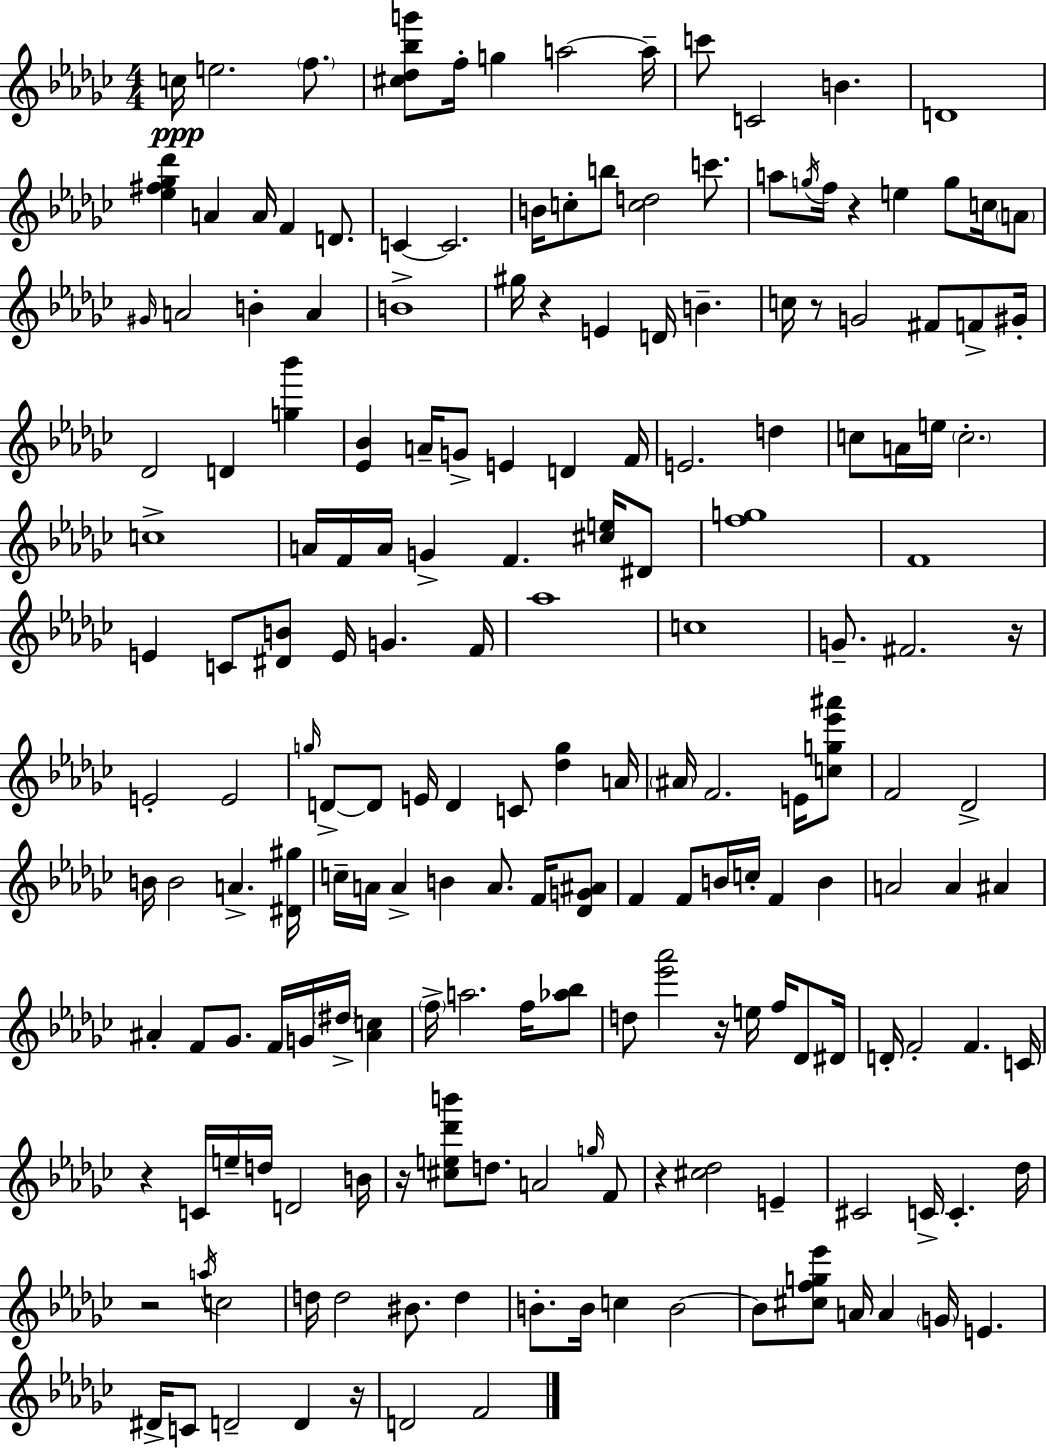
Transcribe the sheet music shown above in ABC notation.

X:1
T:
M:4/4
L:1/8
K:Ebm
!ppp!=c/2 =e6 f3/2 | [^cdb=g'] .f/2 =g2 =a4- !tenuto!=a/2 | =c' =C4 =B3 | =D8 |
[e^fgd']2 =A2 =A/2 =F2 =D3/2 | =C2- =C6 | =B/2 .=c =b [=c=d]4 =c'3/2 | =a {/=g/2} f/2 z2 =e2 =g =c/2 =A |
{^G/2} =A4 .=B2 =A2 | !accent!=B8 | ^g/2 z2 =E2 =D/2 !tenuto!=B3 | =c/2 z =G4 ^F !accent!=F .^G/2 |
D4 =D2 [=gb']2 | [EB]2 !tenuto!=A/2 !accent!=G =E2 =D2 F/2 | =E6 =d2 | =c =A/2 =e/2 .=c6 |
!accent!=c8 | =A/2 F/2 =A/2 !accent!=G2 F3 [^c=e]/2 ^D | [f=g]8 | F8 |
=E2 =C [^D=B] =E/2 =G3 F/2 | a8 | =c8 | !tenuto!=G3/2 ^F6 z/2 |
.=E4 =E4 | {=g/2} !accent!=D- =D =E/2 =D2 =C [_d=g]2 =A/2 | ^A/2 F6 =E/2 [=c=g_e'^a'] | F4 !accent!D4 |
=B/2 =B4 !accent!=A3 [^D^g]/2 | !tenuto!=c/2 =A/2 !accent!=A2 =B2 =A3/2 F/2 [D=G^A] | F2 F =B/2 .=c/2 F2 =B2 | =A4 =A2 ^A2 |
.^A2 F G3/2 F/2 =G/2 !accent!^d/2 [^A=c]2 | !accent!f/2 =a6 f/2 [_ab] | =d [e'a']4 z/2 =e/2 f/2 _D ^D/2 | .=D/2 .F4 F3 =C/2 |
z2 =C/2 !tenuto!=e/2 =d/2 =D4 =B/2 | z/2 [^c=ed'=b'] =d3/2 =A4 {=g/2} F | z2 [^cd]4 !tenuto!=E2 | ^C4 !accent!=C/2 .=C3 d/2 |
z4 {/=a/2} =c4 | =d/2 =d4 ^B3/2 =d2 | .=B3/2 =B/2 =c2 =B4- | =B [^cf=ge'] =A/2 =A2 =G/2 =E3 |
!accent!^D/2 =C !tenuto!=D4 =D2 z/2 | =D4 F4 |]